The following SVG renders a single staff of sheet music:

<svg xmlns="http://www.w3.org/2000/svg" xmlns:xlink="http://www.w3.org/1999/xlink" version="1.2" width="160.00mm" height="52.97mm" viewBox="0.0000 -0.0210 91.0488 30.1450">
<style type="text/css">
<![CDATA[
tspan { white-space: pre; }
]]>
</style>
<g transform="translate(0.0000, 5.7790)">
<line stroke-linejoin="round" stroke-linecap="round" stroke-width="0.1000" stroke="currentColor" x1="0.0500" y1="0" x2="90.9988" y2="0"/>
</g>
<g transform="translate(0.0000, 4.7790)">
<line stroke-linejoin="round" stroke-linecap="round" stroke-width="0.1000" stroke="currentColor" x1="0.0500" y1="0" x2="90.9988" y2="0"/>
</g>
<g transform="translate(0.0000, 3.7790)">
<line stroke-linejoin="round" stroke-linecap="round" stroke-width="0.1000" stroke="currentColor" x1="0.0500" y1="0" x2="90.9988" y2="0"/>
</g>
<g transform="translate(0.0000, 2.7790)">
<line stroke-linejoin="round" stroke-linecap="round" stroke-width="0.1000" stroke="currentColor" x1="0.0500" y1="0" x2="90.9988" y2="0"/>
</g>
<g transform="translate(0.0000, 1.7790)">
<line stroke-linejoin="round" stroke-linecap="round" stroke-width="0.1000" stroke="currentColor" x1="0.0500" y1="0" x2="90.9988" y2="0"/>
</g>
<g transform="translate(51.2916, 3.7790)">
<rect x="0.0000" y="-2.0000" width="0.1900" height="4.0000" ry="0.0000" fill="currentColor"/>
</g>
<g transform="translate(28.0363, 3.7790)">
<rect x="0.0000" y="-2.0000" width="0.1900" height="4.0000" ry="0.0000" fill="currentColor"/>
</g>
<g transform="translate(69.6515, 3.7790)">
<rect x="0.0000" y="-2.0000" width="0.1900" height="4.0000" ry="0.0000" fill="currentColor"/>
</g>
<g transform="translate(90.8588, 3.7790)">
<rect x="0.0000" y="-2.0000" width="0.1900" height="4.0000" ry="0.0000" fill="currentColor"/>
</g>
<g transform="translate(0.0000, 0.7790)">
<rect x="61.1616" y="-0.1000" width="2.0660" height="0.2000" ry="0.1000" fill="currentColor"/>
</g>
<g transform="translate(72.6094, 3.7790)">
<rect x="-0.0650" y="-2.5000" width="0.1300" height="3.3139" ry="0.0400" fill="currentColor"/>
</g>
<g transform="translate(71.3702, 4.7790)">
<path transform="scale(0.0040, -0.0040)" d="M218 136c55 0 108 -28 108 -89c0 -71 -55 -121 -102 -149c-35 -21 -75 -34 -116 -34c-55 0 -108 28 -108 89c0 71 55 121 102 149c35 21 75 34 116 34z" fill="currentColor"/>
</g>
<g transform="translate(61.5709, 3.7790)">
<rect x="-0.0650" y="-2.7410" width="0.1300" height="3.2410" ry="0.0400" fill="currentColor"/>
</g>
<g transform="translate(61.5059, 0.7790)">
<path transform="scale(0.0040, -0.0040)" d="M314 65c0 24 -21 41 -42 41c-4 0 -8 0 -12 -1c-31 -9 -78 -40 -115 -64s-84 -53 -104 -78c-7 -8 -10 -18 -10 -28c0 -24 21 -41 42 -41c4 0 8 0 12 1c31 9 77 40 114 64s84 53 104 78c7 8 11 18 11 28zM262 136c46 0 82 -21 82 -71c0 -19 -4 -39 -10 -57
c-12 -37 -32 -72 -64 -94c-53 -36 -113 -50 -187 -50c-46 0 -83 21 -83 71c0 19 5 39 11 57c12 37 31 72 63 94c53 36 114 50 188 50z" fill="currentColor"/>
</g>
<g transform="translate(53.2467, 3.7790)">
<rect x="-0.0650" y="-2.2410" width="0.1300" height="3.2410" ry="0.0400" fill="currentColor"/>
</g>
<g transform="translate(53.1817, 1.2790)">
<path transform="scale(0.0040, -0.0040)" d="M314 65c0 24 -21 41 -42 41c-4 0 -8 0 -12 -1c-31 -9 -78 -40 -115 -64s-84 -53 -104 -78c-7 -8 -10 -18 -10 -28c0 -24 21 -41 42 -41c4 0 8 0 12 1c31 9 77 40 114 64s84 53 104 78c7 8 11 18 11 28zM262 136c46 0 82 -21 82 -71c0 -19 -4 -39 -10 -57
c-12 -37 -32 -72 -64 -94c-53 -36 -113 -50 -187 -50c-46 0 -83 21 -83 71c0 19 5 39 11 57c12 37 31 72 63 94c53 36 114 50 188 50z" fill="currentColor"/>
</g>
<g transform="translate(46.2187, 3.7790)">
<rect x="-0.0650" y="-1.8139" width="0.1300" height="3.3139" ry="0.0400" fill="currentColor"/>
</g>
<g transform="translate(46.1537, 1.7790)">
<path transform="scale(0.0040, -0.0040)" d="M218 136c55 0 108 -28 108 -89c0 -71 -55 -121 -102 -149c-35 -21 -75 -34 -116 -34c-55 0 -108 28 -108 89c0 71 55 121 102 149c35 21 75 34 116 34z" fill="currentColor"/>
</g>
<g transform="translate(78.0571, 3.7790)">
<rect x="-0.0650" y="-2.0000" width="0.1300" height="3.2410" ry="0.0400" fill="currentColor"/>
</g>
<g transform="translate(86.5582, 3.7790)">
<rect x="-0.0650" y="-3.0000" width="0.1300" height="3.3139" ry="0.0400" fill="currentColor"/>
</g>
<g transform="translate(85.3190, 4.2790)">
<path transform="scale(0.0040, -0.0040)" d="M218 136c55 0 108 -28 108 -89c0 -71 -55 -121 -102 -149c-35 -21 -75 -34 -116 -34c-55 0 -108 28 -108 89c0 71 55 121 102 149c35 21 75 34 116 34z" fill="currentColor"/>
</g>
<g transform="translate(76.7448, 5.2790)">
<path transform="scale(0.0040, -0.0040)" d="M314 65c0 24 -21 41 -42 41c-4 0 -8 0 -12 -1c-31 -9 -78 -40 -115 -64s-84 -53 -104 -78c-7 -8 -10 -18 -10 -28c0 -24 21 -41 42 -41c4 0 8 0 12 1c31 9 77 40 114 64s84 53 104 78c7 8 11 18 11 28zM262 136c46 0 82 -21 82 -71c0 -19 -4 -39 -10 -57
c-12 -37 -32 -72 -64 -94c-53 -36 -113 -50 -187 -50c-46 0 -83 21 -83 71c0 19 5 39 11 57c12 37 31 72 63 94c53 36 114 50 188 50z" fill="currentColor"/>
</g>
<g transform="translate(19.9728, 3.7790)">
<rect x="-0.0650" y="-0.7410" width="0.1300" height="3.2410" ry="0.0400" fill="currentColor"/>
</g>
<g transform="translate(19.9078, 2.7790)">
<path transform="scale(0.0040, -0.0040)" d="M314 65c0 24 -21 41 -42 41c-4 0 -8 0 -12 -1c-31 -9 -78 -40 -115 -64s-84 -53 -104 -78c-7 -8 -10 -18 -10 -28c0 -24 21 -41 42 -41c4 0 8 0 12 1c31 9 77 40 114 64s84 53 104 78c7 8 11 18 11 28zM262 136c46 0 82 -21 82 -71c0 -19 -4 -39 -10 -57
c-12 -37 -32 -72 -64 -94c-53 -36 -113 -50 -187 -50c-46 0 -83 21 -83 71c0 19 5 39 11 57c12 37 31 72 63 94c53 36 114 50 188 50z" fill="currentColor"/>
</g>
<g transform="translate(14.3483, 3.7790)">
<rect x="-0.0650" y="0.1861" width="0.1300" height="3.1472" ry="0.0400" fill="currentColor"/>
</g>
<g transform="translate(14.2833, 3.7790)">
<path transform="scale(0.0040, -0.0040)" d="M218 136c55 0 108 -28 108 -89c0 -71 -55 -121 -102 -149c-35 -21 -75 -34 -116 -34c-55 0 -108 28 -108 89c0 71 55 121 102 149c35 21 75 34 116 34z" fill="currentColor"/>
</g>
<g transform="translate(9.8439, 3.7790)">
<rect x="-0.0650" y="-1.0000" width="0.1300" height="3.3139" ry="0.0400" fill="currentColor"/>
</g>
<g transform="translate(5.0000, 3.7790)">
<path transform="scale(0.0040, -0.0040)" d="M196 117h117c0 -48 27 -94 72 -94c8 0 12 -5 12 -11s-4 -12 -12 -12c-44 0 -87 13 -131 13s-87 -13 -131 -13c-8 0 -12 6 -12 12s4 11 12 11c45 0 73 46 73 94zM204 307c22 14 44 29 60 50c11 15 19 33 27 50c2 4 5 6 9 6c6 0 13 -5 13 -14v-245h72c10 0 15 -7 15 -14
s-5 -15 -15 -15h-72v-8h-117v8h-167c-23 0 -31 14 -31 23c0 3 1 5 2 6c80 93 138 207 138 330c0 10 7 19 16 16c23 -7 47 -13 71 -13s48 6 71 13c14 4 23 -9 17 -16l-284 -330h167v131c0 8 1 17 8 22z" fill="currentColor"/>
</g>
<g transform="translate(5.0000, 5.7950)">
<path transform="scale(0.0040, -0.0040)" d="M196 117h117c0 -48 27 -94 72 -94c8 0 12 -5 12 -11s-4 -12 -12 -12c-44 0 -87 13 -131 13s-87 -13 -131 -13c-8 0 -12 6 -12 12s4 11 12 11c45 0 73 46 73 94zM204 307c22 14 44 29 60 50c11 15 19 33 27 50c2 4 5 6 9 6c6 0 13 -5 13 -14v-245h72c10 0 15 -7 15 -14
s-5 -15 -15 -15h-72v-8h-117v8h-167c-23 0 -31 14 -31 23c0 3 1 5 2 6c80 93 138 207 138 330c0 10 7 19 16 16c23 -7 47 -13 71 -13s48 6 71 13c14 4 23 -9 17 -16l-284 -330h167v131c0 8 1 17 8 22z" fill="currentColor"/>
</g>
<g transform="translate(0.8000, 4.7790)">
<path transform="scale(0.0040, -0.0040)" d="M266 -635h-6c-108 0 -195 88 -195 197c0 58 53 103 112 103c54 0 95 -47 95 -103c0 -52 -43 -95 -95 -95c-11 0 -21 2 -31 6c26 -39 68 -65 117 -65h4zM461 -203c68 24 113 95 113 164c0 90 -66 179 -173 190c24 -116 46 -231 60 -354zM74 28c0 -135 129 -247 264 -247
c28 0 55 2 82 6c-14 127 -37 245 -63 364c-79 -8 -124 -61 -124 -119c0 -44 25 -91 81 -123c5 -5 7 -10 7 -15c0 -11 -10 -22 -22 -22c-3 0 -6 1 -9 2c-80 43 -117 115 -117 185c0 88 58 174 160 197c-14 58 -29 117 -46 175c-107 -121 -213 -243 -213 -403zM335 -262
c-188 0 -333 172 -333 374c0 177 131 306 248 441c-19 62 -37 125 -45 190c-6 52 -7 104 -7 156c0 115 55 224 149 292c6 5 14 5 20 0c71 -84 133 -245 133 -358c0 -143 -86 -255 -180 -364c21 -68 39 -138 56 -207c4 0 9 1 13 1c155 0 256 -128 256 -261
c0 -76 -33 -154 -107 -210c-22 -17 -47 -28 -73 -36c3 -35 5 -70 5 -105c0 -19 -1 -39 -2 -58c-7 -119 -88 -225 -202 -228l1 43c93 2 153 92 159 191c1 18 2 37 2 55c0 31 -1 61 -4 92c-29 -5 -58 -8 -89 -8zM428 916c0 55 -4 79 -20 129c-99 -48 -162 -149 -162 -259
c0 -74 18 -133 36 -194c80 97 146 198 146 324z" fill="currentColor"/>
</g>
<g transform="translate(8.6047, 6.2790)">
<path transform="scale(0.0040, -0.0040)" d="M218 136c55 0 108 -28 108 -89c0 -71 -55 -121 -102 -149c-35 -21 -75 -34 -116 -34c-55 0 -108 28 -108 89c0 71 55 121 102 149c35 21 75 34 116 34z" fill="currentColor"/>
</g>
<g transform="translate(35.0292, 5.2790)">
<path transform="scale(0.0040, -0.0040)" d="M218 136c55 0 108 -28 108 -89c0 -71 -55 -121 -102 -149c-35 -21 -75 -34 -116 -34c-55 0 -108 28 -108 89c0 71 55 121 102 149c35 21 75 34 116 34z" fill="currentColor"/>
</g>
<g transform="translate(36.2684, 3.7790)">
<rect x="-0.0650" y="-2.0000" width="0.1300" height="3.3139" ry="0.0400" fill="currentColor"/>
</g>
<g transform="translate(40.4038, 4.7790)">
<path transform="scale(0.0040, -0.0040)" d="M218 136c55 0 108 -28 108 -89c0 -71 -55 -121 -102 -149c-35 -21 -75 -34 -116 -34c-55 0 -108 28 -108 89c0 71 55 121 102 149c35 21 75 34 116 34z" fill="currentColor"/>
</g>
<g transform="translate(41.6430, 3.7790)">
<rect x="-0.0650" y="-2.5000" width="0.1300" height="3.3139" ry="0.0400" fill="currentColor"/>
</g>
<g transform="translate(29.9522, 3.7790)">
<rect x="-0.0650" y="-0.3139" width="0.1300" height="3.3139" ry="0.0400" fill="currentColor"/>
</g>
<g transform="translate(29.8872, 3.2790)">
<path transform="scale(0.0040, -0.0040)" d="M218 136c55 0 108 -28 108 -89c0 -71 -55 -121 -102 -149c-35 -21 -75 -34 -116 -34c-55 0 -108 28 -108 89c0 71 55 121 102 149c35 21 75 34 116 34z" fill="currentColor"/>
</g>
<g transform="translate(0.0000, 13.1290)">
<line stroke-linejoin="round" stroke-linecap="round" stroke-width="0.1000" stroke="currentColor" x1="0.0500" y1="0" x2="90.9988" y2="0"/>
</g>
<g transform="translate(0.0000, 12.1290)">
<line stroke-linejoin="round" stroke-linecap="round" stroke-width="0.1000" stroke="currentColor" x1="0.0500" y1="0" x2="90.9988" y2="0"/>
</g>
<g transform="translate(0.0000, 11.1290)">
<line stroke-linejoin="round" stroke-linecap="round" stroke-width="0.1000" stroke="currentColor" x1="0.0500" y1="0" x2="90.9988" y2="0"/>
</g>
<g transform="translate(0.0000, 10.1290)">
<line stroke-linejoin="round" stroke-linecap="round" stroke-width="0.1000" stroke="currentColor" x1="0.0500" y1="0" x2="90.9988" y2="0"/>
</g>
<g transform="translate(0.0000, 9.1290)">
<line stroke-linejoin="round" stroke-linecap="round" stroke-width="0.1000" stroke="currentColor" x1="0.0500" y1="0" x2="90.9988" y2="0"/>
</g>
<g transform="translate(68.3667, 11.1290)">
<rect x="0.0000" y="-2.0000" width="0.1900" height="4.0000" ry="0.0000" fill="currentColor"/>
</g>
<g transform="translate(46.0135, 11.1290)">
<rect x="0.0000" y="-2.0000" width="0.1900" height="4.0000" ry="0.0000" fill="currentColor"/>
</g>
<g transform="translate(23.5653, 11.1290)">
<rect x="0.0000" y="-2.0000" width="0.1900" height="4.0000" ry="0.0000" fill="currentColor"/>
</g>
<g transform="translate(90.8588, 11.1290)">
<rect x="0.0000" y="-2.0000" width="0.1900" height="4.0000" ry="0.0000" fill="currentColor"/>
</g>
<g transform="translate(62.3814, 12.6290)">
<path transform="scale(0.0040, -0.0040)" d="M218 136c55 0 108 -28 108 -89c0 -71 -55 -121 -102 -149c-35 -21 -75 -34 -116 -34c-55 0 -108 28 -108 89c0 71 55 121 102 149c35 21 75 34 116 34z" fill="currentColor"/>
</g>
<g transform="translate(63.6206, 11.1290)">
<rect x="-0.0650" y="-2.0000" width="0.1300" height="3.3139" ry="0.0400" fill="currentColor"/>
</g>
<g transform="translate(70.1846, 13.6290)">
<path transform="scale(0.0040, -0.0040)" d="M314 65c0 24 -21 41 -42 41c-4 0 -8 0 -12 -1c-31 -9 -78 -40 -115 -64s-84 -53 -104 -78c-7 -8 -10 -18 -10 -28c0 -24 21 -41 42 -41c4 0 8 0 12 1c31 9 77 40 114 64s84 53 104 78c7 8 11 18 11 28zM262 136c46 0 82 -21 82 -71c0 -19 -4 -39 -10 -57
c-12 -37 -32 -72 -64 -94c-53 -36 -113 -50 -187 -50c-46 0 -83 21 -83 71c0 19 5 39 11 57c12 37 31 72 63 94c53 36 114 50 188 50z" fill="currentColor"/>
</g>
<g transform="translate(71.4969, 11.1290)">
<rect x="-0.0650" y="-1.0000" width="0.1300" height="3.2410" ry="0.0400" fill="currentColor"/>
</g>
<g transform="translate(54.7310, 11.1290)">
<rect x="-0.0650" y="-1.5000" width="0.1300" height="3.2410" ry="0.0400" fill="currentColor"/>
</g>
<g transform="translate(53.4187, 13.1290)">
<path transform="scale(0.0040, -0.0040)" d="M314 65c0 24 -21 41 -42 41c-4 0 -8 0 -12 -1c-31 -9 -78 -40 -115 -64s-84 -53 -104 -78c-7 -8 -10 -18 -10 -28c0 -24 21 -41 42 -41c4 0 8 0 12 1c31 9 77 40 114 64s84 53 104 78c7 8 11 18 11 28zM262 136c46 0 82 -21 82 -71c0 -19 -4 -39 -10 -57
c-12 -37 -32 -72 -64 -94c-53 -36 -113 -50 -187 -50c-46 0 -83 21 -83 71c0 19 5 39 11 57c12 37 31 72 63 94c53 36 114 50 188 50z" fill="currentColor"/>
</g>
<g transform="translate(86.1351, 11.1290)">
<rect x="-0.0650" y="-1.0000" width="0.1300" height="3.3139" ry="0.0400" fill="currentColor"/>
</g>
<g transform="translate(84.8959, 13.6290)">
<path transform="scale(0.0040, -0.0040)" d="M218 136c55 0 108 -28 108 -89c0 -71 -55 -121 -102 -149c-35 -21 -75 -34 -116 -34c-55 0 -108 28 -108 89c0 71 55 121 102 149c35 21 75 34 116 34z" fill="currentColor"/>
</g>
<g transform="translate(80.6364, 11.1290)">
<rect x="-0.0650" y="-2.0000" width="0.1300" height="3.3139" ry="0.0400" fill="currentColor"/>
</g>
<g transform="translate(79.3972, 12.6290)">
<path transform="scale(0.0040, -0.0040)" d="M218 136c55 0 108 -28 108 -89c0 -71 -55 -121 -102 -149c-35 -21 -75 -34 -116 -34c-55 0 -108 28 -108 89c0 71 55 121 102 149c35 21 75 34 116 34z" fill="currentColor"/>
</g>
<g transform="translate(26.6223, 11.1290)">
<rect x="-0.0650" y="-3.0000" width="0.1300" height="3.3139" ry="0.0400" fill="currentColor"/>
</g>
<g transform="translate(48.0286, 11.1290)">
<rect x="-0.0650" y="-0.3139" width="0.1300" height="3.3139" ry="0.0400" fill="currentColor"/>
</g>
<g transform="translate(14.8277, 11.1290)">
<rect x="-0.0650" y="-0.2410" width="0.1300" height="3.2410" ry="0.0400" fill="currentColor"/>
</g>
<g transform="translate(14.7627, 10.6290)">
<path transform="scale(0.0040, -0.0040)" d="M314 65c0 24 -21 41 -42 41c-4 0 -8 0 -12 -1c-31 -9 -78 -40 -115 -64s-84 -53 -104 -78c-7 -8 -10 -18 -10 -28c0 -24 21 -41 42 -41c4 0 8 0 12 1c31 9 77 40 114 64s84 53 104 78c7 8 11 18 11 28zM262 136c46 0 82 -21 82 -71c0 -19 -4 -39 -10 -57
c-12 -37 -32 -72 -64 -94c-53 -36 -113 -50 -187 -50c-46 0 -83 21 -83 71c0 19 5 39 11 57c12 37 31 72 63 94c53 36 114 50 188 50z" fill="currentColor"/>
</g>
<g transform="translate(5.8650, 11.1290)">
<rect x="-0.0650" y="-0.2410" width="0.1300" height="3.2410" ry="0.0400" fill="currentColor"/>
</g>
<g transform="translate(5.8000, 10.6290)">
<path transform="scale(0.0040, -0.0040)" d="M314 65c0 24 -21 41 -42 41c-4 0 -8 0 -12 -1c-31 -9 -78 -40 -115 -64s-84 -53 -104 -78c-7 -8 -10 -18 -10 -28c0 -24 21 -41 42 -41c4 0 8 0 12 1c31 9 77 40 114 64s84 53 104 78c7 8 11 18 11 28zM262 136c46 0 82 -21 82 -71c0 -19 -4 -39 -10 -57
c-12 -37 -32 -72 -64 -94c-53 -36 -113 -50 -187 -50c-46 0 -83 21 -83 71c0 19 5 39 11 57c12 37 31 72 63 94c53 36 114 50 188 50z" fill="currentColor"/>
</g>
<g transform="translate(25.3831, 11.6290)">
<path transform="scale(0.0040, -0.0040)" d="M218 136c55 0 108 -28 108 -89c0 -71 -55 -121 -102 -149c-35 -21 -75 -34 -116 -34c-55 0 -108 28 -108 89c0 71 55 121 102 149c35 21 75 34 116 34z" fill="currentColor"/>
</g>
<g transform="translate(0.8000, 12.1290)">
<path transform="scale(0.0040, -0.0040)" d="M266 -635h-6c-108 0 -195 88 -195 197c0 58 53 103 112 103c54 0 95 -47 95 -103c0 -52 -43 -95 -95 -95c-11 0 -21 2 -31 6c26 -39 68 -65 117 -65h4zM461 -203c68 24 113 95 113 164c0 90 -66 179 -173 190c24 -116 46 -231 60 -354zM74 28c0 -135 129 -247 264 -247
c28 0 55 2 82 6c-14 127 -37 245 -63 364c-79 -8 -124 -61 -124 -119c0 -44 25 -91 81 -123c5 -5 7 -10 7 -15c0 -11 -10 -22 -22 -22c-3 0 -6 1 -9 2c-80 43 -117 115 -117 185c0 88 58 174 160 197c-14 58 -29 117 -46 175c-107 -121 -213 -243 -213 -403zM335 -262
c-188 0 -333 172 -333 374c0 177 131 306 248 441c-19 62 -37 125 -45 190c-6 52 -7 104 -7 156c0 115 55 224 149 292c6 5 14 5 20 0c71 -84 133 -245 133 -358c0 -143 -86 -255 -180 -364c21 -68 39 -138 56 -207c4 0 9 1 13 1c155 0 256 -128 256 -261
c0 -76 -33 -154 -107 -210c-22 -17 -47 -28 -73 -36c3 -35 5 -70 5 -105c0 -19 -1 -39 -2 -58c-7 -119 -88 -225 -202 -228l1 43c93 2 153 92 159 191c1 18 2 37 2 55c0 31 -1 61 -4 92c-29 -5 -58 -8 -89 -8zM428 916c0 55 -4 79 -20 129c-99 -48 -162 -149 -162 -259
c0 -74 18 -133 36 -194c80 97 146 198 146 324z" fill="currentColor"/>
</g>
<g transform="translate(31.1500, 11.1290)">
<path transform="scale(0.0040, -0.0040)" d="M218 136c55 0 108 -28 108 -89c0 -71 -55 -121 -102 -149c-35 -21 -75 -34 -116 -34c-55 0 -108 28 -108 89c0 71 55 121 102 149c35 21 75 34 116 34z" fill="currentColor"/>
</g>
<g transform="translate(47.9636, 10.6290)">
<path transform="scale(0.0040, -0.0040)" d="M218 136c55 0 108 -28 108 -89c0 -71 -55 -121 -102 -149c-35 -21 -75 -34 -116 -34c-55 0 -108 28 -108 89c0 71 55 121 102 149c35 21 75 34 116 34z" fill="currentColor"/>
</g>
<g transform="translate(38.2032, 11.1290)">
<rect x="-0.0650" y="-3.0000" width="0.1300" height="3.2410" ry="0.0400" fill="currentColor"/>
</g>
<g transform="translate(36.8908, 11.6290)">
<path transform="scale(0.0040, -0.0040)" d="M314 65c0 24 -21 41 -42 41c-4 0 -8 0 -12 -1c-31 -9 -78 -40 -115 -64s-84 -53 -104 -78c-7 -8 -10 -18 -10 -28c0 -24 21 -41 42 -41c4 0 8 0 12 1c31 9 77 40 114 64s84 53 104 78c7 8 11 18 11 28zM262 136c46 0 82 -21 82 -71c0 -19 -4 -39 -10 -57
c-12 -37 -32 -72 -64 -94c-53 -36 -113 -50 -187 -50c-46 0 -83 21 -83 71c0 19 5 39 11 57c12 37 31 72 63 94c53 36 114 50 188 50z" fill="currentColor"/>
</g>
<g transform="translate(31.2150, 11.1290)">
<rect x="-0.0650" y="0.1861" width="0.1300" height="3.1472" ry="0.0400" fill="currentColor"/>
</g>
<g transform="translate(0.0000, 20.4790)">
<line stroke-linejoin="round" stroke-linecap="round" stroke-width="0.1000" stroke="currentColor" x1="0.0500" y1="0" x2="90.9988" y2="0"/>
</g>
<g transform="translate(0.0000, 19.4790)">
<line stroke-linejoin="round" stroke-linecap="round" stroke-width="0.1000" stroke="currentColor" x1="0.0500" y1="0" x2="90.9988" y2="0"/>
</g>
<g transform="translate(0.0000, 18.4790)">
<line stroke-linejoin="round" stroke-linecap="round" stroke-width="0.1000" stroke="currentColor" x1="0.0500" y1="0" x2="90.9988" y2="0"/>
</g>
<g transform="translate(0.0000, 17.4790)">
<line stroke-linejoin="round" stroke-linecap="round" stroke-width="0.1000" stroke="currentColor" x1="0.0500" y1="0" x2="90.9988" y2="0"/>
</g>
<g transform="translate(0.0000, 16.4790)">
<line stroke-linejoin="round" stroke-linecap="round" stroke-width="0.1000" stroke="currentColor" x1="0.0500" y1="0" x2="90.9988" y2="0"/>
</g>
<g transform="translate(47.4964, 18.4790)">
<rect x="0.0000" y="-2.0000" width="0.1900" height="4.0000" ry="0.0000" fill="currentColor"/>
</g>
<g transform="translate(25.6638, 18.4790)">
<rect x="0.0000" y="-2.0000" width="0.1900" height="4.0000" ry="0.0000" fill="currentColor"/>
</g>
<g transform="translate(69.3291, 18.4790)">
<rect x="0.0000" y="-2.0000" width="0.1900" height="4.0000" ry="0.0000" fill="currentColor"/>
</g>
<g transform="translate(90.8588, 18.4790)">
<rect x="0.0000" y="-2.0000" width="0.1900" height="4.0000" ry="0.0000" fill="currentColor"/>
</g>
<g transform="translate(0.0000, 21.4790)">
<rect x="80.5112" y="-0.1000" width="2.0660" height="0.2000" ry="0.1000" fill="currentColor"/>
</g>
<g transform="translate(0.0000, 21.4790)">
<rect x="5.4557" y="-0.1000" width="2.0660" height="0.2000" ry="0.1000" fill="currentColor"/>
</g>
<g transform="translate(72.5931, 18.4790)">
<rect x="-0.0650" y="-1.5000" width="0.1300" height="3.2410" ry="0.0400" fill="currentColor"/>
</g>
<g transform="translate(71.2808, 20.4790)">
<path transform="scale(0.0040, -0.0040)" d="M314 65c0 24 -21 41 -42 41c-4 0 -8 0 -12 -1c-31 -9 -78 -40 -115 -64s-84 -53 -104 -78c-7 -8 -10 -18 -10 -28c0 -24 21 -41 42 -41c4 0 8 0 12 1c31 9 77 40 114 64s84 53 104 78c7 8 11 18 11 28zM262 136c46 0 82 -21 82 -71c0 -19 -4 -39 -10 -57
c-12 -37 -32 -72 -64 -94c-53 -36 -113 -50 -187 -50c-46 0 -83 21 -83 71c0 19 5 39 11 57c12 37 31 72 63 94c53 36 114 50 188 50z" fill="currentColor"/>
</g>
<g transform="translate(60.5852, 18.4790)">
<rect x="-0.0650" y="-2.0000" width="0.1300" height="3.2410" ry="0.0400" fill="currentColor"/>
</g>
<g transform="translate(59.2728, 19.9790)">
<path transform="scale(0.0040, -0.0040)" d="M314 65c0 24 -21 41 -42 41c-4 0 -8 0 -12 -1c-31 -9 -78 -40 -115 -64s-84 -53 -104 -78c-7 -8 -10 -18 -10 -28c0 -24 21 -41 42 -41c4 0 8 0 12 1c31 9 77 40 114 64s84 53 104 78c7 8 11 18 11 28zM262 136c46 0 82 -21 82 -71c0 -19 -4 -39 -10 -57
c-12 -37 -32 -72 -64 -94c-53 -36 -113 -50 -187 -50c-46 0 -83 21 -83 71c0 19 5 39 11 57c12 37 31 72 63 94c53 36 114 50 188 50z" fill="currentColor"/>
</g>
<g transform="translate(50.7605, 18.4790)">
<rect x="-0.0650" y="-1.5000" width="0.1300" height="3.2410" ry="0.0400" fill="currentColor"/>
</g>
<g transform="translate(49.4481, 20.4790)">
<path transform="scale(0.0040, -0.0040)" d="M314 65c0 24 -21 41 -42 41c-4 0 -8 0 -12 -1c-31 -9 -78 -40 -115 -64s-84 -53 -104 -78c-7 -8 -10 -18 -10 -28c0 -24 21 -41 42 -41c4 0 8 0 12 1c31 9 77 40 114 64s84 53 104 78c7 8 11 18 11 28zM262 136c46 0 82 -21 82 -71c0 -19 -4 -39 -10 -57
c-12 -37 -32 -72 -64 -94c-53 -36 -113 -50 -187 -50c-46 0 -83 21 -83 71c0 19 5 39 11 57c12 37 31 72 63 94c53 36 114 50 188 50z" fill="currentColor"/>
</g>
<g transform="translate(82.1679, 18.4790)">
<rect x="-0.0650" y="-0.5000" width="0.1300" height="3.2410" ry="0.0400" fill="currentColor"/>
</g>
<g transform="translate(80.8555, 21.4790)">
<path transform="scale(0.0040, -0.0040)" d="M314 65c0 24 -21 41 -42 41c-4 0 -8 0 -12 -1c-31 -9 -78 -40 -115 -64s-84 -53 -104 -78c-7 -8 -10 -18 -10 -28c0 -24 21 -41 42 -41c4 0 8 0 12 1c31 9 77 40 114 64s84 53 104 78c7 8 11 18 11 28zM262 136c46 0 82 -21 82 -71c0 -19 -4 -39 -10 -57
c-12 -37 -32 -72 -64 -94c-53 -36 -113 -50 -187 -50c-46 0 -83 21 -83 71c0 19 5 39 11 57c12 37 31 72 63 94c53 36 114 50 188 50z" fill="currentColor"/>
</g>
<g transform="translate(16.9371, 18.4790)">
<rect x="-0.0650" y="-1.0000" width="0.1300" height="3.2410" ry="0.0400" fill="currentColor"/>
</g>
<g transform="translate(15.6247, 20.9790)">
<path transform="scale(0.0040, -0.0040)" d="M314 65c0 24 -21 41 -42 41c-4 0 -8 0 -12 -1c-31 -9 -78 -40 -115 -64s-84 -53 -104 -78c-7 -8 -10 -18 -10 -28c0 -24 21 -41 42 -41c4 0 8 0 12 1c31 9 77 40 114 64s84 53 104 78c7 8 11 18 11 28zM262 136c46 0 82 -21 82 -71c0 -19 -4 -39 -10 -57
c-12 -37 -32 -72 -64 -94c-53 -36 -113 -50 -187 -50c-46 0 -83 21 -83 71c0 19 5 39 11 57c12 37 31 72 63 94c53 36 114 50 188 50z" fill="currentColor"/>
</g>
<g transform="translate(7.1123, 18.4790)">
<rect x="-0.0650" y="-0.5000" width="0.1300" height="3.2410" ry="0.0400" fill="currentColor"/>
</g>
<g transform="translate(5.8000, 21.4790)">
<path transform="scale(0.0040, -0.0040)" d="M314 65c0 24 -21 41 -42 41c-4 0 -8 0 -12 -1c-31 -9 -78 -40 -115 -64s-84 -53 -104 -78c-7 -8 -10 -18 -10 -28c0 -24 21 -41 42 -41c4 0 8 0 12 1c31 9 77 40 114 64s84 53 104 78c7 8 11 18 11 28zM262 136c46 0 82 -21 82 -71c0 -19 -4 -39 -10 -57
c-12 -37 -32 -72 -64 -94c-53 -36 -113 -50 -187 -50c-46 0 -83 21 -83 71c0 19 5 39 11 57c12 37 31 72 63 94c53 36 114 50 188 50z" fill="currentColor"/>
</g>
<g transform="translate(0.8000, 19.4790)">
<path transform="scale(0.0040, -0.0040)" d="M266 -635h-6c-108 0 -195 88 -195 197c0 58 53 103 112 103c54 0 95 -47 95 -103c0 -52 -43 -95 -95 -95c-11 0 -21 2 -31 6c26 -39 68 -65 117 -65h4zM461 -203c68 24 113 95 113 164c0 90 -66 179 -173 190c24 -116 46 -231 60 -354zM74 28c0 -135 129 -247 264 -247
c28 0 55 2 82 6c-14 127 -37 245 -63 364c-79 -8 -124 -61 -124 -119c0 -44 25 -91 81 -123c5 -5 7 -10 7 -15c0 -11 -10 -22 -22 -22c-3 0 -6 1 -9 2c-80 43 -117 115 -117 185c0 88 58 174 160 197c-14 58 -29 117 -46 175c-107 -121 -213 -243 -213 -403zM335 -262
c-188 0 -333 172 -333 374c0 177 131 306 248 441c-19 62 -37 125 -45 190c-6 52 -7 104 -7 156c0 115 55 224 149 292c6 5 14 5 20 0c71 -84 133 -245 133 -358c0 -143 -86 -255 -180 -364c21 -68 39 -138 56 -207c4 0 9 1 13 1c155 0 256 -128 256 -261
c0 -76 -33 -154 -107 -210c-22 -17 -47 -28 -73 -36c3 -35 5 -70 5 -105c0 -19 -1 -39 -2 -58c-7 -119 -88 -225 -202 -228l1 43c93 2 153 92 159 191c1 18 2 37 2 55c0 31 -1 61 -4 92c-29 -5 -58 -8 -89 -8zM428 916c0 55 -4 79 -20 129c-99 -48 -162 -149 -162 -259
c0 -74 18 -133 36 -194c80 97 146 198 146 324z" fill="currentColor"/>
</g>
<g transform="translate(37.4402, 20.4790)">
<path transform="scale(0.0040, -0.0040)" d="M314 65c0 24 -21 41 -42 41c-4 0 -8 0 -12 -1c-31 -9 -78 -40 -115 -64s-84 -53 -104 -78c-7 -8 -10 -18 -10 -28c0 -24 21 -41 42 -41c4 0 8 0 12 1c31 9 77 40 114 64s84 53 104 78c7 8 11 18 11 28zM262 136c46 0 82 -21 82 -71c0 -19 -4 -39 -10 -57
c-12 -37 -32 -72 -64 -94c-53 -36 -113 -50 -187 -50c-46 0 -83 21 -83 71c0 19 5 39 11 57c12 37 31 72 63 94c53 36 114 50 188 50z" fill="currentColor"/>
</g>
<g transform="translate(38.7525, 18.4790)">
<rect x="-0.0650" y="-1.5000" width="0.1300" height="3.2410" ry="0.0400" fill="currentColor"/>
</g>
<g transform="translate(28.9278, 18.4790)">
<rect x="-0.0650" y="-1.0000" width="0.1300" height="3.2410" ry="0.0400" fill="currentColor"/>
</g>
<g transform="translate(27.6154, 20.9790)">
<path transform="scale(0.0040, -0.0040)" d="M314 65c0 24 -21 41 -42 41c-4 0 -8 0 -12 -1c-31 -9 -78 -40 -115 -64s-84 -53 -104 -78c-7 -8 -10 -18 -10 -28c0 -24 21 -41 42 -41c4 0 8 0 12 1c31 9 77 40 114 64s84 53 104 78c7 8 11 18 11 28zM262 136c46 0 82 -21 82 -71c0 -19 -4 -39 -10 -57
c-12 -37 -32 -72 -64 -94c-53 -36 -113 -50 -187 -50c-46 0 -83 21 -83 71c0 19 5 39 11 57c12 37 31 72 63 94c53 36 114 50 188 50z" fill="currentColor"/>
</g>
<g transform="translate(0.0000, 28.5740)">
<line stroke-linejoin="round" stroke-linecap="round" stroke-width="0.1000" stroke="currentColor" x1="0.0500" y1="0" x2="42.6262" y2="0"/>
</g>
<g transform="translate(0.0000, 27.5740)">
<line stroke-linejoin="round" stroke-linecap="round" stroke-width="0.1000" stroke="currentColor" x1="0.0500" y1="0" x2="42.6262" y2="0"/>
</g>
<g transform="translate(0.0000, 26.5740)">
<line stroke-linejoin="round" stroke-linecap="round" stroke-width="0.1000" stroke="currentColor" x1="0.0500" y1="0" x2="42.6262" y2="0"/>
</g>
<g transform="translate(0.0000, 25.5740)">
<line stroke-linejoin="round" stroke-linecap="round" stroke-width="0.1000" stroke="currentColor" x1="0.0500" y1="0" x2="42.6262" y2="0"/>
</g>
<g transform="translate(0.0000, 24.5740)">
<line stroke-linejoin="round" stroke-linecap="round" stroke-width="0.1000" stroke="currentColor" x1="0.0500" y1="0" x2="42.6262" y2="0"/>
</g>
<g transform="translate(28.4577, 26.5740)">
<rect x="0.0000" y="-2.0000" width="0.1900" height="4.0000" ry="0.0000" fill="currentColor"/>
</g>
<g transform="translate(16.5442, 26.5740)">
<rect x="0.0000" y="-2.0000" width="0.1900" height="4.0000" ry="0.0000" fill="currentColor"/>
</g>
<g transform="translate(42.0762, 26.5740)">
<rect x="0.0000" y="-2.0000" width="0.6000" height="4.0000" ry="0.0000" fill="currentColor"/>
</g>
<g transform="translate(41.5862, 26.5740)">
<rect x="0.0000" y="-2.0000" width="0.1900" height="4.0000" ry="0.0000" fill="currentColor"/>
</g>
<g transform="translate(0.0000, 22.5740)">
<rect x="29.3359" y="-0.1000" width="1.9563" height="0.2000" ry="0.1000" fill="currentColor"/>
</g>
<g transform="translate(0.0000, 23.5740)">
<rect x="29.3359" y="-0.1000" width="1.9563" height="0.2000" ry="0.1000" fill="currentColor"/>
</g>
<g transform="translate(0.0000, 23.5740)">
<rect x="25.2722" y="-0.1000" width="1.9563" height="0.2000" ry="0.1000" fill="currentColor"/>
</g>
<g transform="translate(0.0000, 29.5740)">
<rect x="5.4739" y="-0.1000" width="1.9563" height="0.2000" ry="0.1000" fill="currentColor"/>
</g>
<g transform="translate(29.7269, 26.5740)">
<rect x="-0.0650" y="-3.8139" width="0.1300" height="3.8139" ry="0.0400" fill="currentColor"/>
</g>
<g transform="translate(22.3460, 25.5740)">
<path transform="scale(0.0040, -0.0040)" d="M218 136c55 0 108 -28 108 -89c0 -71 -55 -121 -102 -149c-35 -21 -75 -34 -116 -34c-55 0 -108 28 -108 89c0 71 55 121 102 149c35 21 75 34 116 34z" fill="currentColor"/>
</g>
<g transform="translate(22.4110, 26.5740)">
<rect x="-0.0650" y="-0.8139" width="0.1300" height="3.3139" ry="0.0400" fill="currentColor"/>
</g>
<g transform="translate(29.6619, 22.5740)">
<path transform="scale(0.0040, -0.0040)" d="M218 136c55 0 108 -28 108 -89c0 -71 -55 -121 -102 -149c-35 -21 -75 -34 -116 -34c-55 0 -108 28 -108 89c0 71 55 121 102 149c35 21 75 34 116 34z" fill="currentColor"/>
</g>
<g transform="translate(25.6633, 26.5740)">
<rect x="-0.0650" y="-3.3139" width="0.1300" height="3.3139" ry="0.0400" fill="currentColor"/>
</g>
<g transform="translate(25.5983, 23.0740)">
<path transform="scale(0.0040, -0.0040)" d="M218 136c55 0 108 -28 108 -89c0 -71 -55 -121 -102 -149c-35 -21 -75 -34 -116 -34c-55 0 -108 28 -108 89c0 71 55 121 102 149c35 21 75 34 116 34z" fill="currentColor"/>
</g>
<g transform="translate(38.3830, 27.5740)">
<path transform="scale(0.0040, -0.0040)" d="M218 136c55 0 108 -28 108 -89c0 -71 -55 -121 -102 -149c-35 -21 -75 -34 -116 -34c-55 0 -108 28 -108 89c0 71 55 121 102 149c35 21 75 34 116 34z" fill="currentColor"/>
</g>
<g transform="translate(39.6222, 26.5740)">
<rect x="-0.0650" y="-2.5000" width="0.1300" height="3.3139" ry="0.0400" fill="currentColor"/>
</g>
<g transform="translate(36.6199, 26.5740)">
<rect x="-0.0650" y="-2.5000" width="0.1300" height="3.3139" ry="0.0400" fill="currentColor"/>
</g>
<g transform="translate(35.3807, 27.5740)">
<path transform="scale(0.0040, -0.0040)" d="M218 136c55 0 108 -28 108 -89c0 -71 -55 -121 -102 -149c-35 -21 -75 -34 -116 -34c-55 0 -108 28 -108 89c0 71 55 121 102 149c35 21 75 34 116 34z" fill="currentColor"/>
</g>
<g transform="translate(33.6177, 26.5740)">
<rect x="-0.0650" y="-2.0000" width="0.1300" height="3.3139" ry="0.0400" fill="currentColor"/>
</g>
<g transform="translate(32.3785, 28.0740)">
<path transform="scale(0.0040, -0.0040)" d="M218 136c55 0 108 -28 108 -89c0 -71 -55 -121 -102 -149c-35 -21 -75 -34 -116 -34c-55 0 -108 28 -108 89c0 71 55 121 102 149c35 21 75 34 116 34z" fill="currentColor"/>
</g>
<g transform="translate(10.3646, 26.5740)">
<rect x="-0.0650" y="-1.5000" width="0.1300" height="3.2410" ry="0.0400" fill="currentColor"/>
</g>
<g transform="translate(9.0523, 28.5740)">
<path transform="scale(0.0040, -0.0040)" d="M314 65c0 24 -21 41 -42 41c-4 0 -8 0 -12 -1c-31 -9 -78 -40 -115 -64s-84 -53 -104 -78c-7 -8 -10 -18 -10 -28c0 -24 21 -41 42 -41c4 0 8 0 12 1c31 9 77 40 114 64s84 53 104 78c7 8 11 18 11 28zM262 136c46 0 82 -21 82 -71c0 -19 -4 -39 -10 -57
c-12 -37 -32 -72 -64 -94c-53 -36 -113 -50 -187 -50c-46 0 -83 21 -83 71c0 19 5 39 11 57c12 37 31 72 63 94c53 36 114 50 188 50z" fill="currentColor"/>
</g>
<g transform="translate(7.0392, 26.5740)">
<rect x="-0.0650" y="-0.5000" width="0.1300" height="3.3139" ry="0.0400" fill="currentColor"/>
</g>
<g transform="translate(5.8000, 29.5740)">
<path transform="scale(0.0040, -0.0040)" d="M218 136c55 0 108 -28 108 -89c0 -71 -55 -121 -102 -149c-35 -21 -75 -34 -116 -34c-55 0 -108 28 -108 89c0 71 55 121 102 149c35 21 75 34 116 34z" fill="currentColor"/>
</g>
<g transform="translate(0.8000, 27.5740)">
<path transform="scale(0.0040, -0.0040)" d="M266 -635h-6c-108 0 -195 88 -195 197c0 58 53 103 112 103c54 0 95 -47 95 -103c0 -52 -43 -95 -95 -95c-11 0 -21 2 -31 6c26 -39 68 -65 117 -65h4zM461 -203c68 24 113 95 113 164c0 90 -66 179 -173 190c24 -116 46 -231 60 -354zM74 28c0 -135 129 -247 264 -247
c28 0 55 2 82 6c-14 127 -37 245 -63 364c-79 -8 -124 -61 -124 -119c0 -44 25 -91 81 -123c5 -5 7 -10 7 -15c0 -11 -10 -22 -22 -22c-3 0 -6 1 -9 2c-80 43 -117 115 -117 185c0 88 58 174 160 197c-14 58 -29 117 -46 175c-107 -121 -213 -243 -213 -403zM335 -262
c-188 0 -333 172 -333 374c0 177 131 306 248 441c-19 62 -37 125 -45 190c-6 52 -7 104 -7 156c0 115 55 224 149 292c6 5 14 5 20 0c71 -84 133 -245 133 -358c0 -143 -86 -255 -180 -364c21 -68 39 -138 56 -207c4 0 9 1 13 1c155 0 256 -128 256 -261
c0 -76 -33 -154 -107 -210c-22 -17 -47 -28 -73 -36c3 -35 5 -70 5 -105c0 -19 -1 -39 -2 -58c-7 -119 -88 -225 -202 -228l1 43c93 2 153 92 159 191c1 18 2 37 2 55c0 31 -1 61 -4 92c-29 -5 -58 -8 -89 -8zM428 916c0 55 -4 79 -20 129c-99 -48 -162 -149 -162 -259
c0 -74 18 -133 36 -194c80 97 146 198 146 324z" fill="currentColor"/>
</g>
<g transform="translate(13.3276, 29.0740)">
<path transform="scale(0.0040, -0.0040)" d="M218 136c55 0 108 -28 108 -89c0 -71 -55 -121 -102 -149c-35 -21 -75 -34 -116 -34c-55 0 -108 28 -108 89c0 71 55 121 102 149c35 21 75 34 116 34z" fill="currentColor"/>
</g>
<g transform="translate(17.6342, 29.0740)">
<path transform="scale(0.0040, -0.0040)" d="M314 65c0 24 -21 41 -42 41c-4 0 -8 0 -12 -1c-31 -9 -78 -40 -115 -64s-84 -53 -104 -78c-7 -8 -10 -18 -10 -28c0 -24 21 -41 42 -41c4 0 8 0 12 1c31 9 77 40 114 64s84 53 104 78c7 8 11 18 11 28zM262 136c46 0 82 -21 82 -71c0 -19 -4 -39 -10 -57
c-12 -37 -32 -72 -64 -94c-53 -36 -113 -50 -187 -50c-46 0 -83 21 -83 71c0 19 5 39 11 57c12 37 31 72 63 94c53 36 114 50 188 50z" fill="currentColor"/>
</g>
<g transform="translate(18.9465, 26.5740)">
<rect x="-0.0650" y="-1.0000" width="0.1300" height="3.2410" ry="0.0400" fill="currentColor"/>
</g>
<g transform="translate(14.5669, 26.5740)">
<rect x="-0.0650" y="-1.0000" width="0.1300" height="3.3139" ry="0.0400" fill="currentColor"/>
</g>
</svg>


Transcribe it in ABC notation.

X:1
T:
M:4/4
L:1/8
K:C
D2 B2 d4 | c2 F2 G2 f2 | g4 a4 | G2 F4 A2 |
c4 c4 | A2 B2 A4 | c2 E4 F2 | D4 F2 D2 |
C4 D4 | D4 E4 | E4 F4 | E4 C4 |
C2 E4 D2 | D4 d2 b2 | c'2 F2 G2 G2 |]